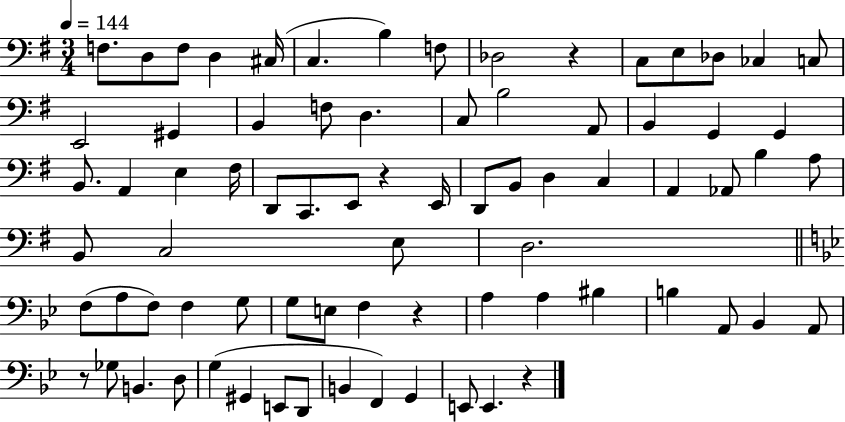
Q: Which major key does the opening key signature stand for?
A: G major